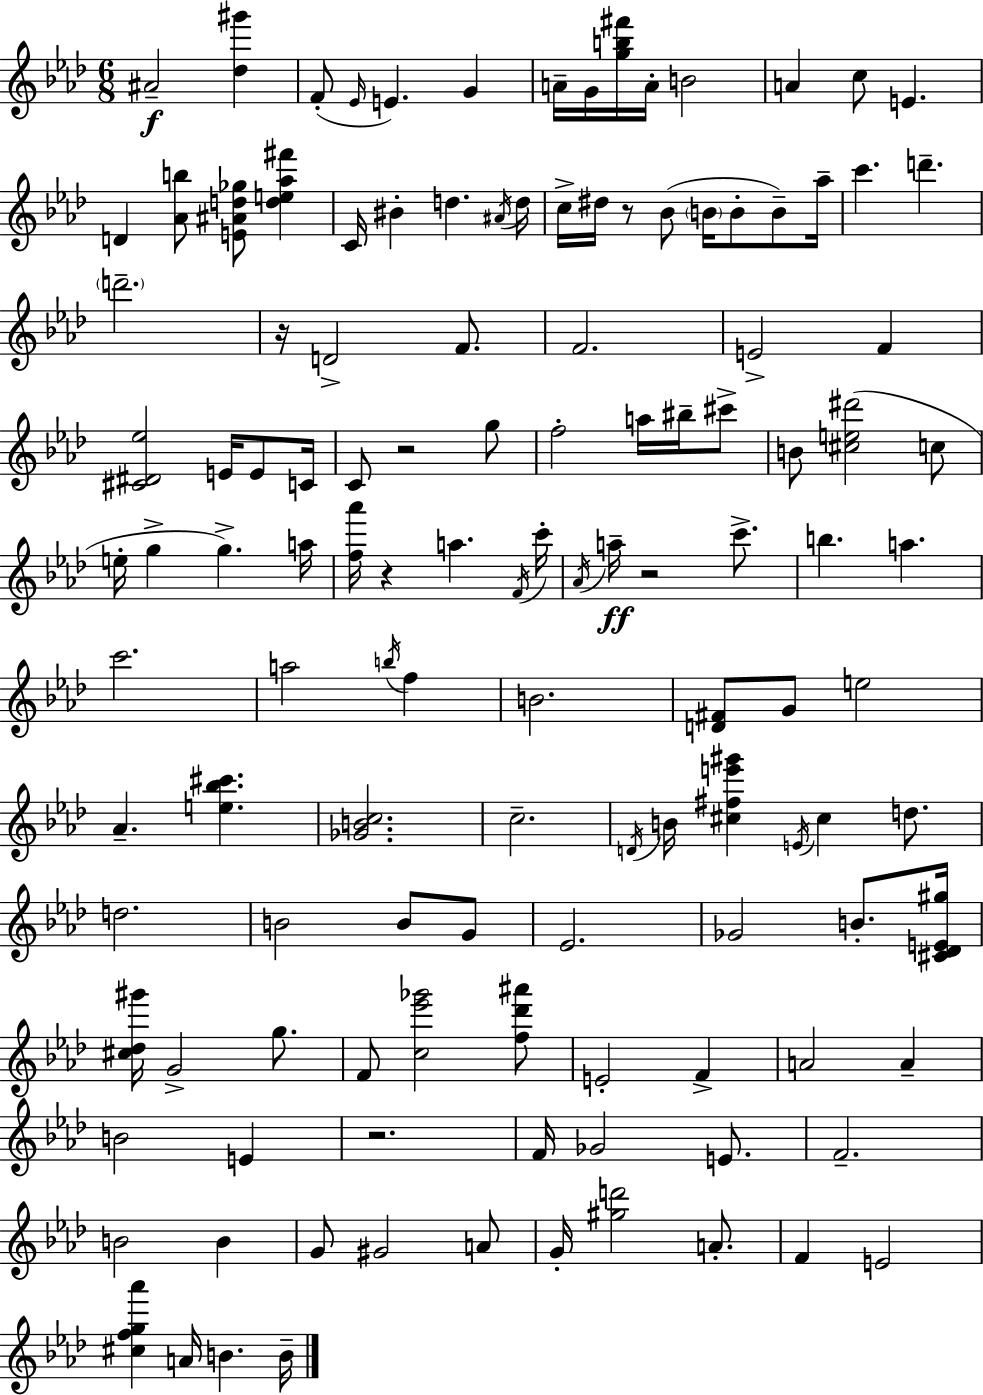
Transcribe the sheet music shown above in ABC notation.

X:1
T:
M:6/8
L:1/8
K:Ab
!f!!tenuto!^A4 [d^g']2 | (.F {E/2} =E3) G2 | !tenuto!=A/2 G/2 [g=b^f']/2 .=A/2 =B4 | =A2 c =E3 |
=D2 [A=b] [=E^A=d_g] [=d=e_a^f']2 | C/2 .^B2 =d3 {/^A/2} =d/2 | !accent!c/2 ^d/2 z (B =B/2 .=B !tenuto!=B) !tenuto!a/2 | c'3 !tenuto!=d'3 |
!tenuto!=d'6 | z/2 !accent!=D4 F3/2 | F6 | !accent!=E4 F2 |
[^C^De]4 =E/2 =E =C/2 | C z4 g | .f4 =a/2 !tenuto!^b/2 !accent!^c' | =B ([^c=e^d']4 =c |
.=e/2 !accent!g2 !accent!g3) =a/2 | [fa']/2 z2 =a3 {/F/2} .c'/2 | {/A/2} !ff!!tenuto!=a/2 z4 !accent!c'3/2 | =b3 =a3 |
c'6 | =a4 {/=b/2} f2 | =B6 | [=D^F] G =e4 |
!tenuto!A3 [=eb^c']3 | [_G=Bc]6 | !tenuto!c6 | {/=D/2} =B/2 [^c^f=e'^g']2 {/=E/2} ^c2 =d3/2 |
=d6 | =B4 =B G | E6 | _G4 .=B3/2 [^CD=E^g]/2 |
[^cd^g']/2 !accent!=G4 =g3/2 | F [ce'_g']4 [fd'^a'] | .=E4 !accent!F2 | =A4 !tenuto!=A2 |
=B4 =E2 | z6 | F/2 _G4 =E3/2 | !tenuto!F6 |
=B4 =B2 | G ^G4 =A | .G/2 [^g=d']4 .=A3/2 | F2 =E4 |
[^cfga']2 =A/2 =B3 !tenuto!=B/2 |]